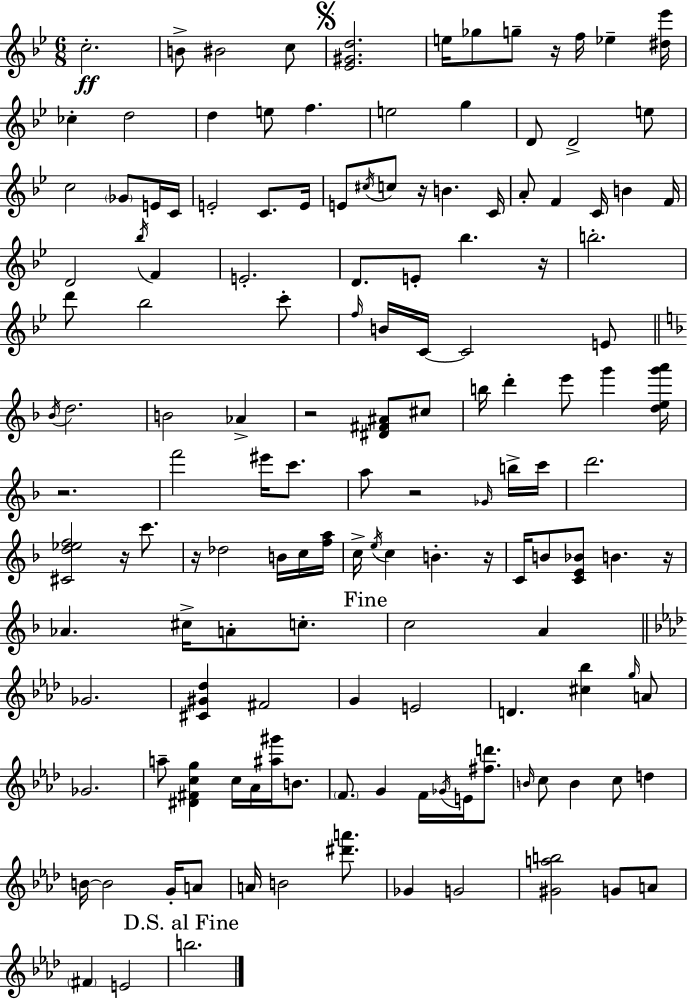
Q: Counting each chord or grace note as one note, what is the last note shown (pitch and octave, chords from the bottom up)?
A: B5